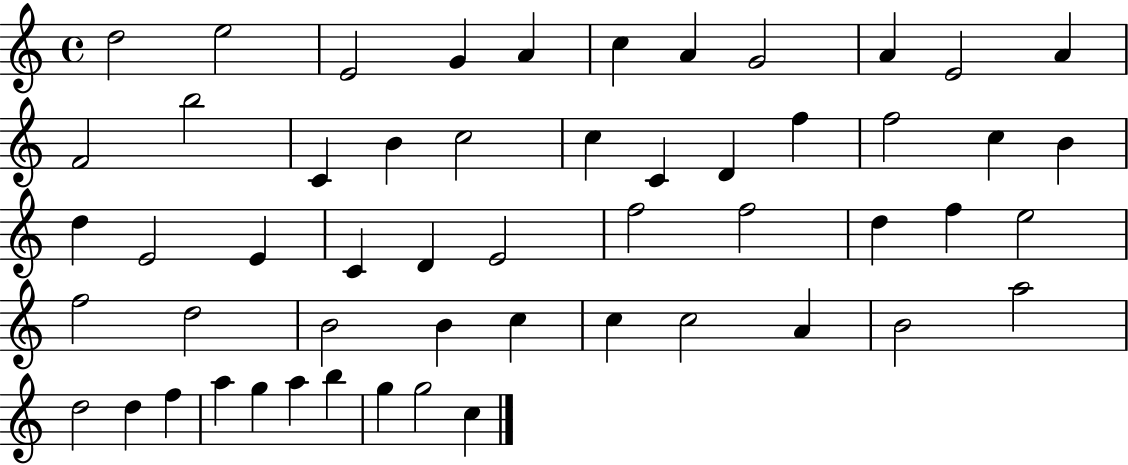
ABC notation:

X:1
T:
M:C
L:1/8
K:C
d4 e4 | E4 G2 A2 | c2 A2 G4 | A2 E4 A2 |
F4 b4 | C2 B2 c4 | c2 C2 D2 f2 | f4 c2 B2 |
d2 E4 E2 | C2 D2 E4 | f4 f4 | d2 f2 e4 |
f4 d4 | B4 B2 c2 | c2 c4 A2 | B4 a4 |
d4 d2 f2 | a2 g2 a2 b2 | g2 g4 c2 |]